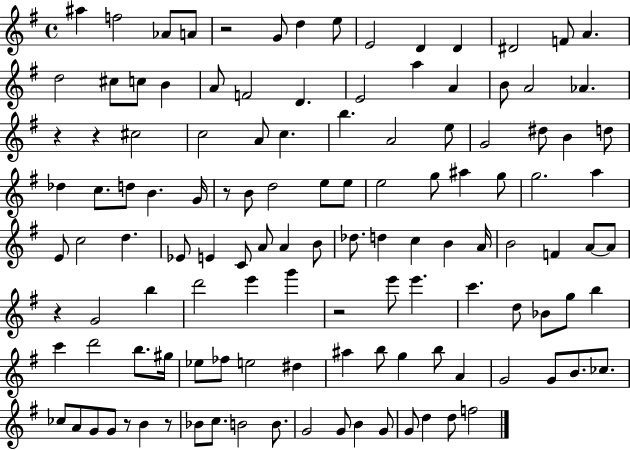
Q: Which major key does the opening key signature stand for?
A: G major